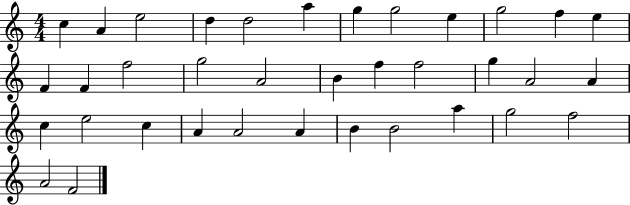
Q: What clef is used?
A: treble